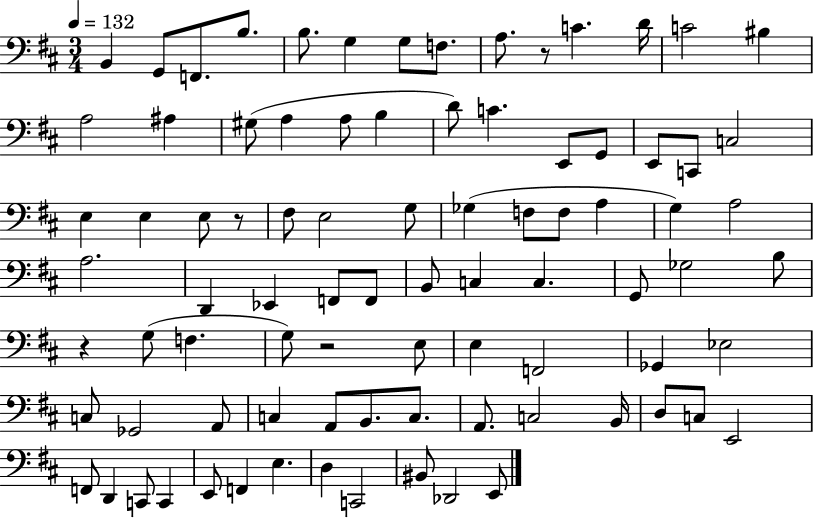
{
  \clef bass
  \numericTimeSignature
  \time 3/4
  \key d \major
  \tempo 4 = 132
  b,4 g,8 f,8. b8. | b8. g4 g8 f8. | a8. r8 c'4. d'16 | c'2 bis4 | \break a2 ais4 | gis8( a4 a8 b4 | d'8) c'4. e,8 g,8 | e,8 c,8 c2 | \break e4 e4 e8 r8 | fis8 e2 g8 | ges4( f8 f8 a4 | g4) a2 | \break a2. | d,4 ees,4 f,8 f,8 | b,8 c4 c4. | g,8 ges2 b8 | \break r4 g8( f4. | g8) r2 e8 | e4 f,2 | ges,4 ees2 | \break c8 ges,2 a,8 | c4 a,8 b,8. c8. | a,8. c2 b,16 | d8 c8 e,2 | \break f,8 d,4 c,8 c,4 | e,8 f,4 e4. | d4 c,2 | bis,8 des,2 e,8 | \break \bar "|."
}